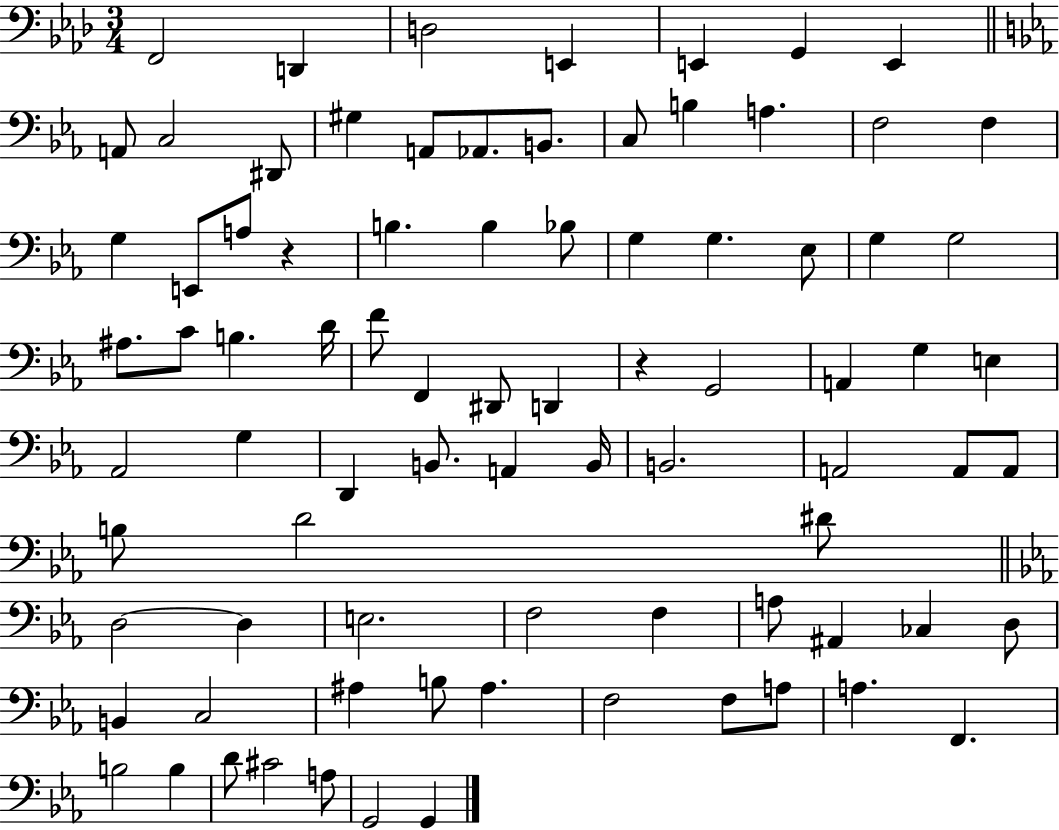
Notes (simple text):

F2/h D2/q D3/h E2/q E2/q G2/q E2/q A2/e C3/h D#2/e G#3/q A2/e Ab2/e. B2/e. C3/e B3/q A3/q. F3/h F3/q G3/q E2/e A3/e R/q B3/q. B3/q Bb3/e G3/q G3/q. Eb3/e G3/q G3/h A#3/e. C4/e B3/q. D4/s F4/e F2/q D#2/e D2/q R/q G2/h A2/q G3/q E3/q Ab2/h G3/q D2/q B2/e. A2/q B2/s B2/h. A2/h A2/e A2/e B3/e D4/h D#4/e D3/h D3/q E3/h. F3/h F3/q A3/e A#2/q Cb3/q D3/e B2/q C3/h A#3/q B3/e A#3/q. F3/h F3/e A3/e A3/q. F2/q. B3/h B3/q D4/e C#4/h A3/e G2/h G2/q